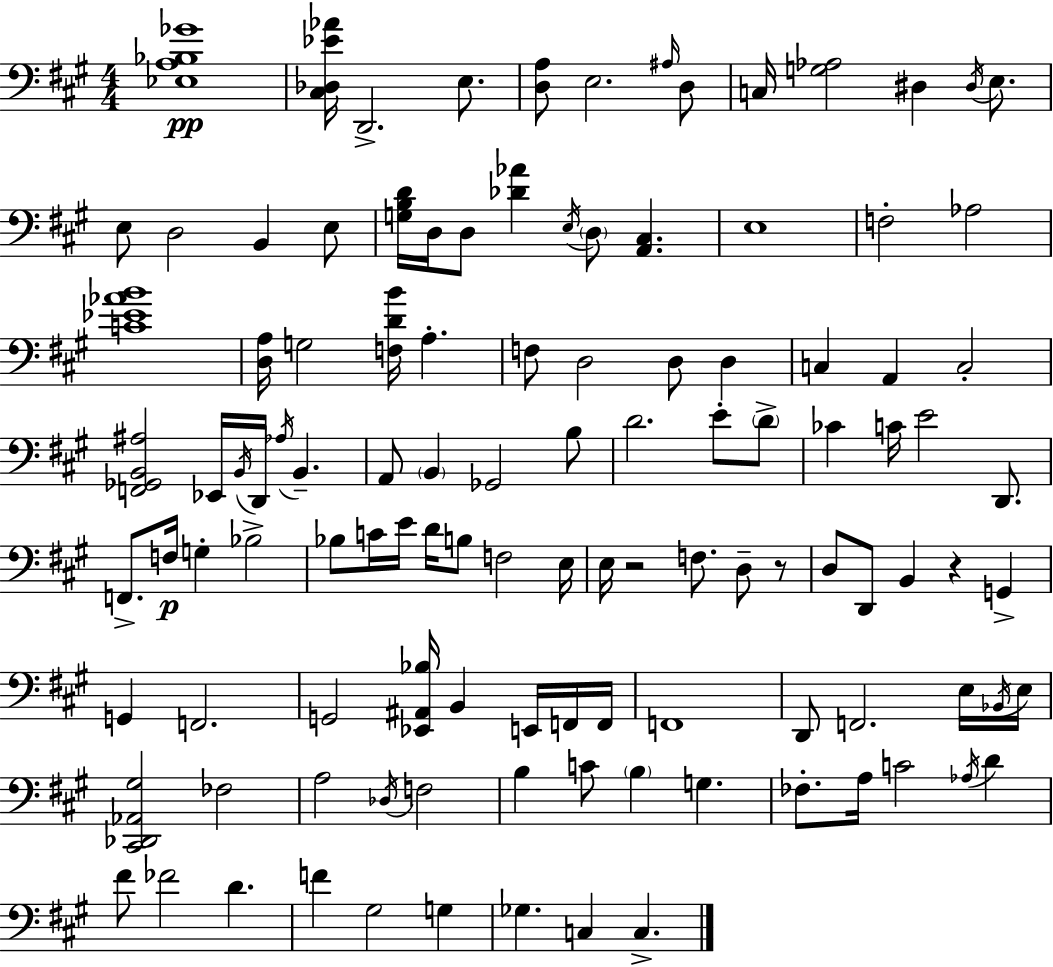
[Eb3,A3,Bb3,Gb4]/w [C#3,Db3,Eb4,Ab4]/s D2/h. E3/e. [D3,A3]/e E3/h. {A#3/s} D3/e C3/s [G3,Ab3]/h D#3/q {D#3/s} E3/e. E3/e D3/h B2/q E3/e [G3,B3,D4]/s D3/s D3/e [Db4,Ab4]/q {E3/s} D3/e [A2,C#3]/q. E3/w F3/h Ab3/h [C4,Eb4,Ab4,B4]/w [D3,A3]/s G3/h [F3,D4,B4]/s A3/q. F3/e D3/h D3/e D3/q C3/q A2/q C3/h [F2,Gb2,B2,A#3]/h Eb2/s {B2/s} D2/s {Ab3/s} B2/q. A2/e B2/q Gb2/h B3/e D4/h. E4/e D4/e Cb4/q C4/s E4/h D2/e. F2/e. F3/s G3/q Bb3/h Bb3/e C4/s E4/s D4/s B3/e F3/h E3/s E3/s R/h F3/e. D3/e R/e D3/e D2/e B2/q R/q G2/q G2/q F2/h. G2/h [Eb2,A#2,Bb3]/s B2/q E2/s F2/s F2/s F2/w D2/e F2/h. E3/s {Bb2/s} E3/s [C#2,Db2,Ab2,G#3]/h Fb3/h A3/h {Db3/s} F3/h B3/q C4/e B3/q G3/q. Fb3/e. A3/s C4/h {Ab3/s} D4/q F#4/e Fb4/h D4/q. F4/q G#3/h G3/q Gb3/q. C3/q C3/q.